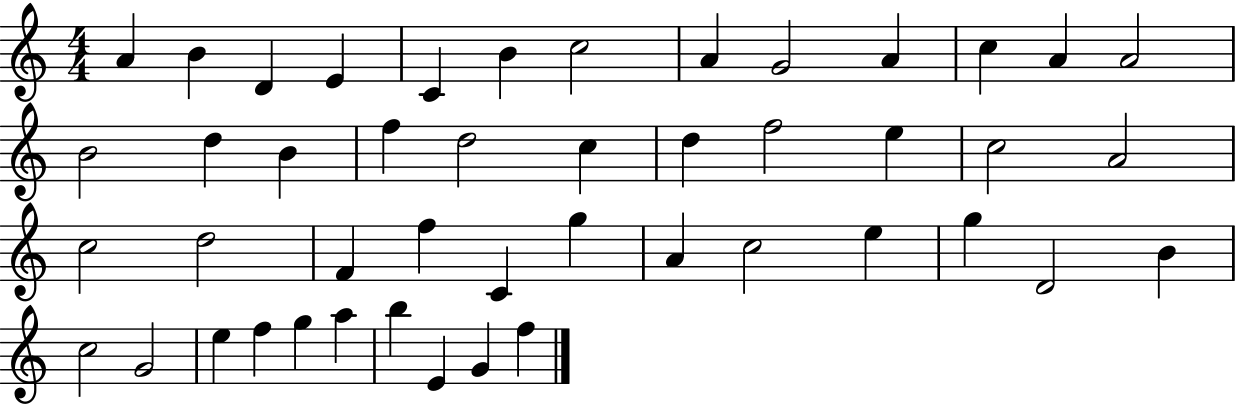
X:1
T:
M:4/4
L:1/8
K:C
A2 B2 D2 E2 | C2 B2 c4 | A2 G4 A2 | c2 A2 A4 |
B4 d2 B2 | f2 d4 c2 | d2 f4 e2 | c4 A4 |
c4 d4 | F2 f2 C2 g2 | A2 c4 e2 | g2 D4 B2 |
c4 G4 | e2 f2 g2 a2 | b2 E2 G2 f2 |]